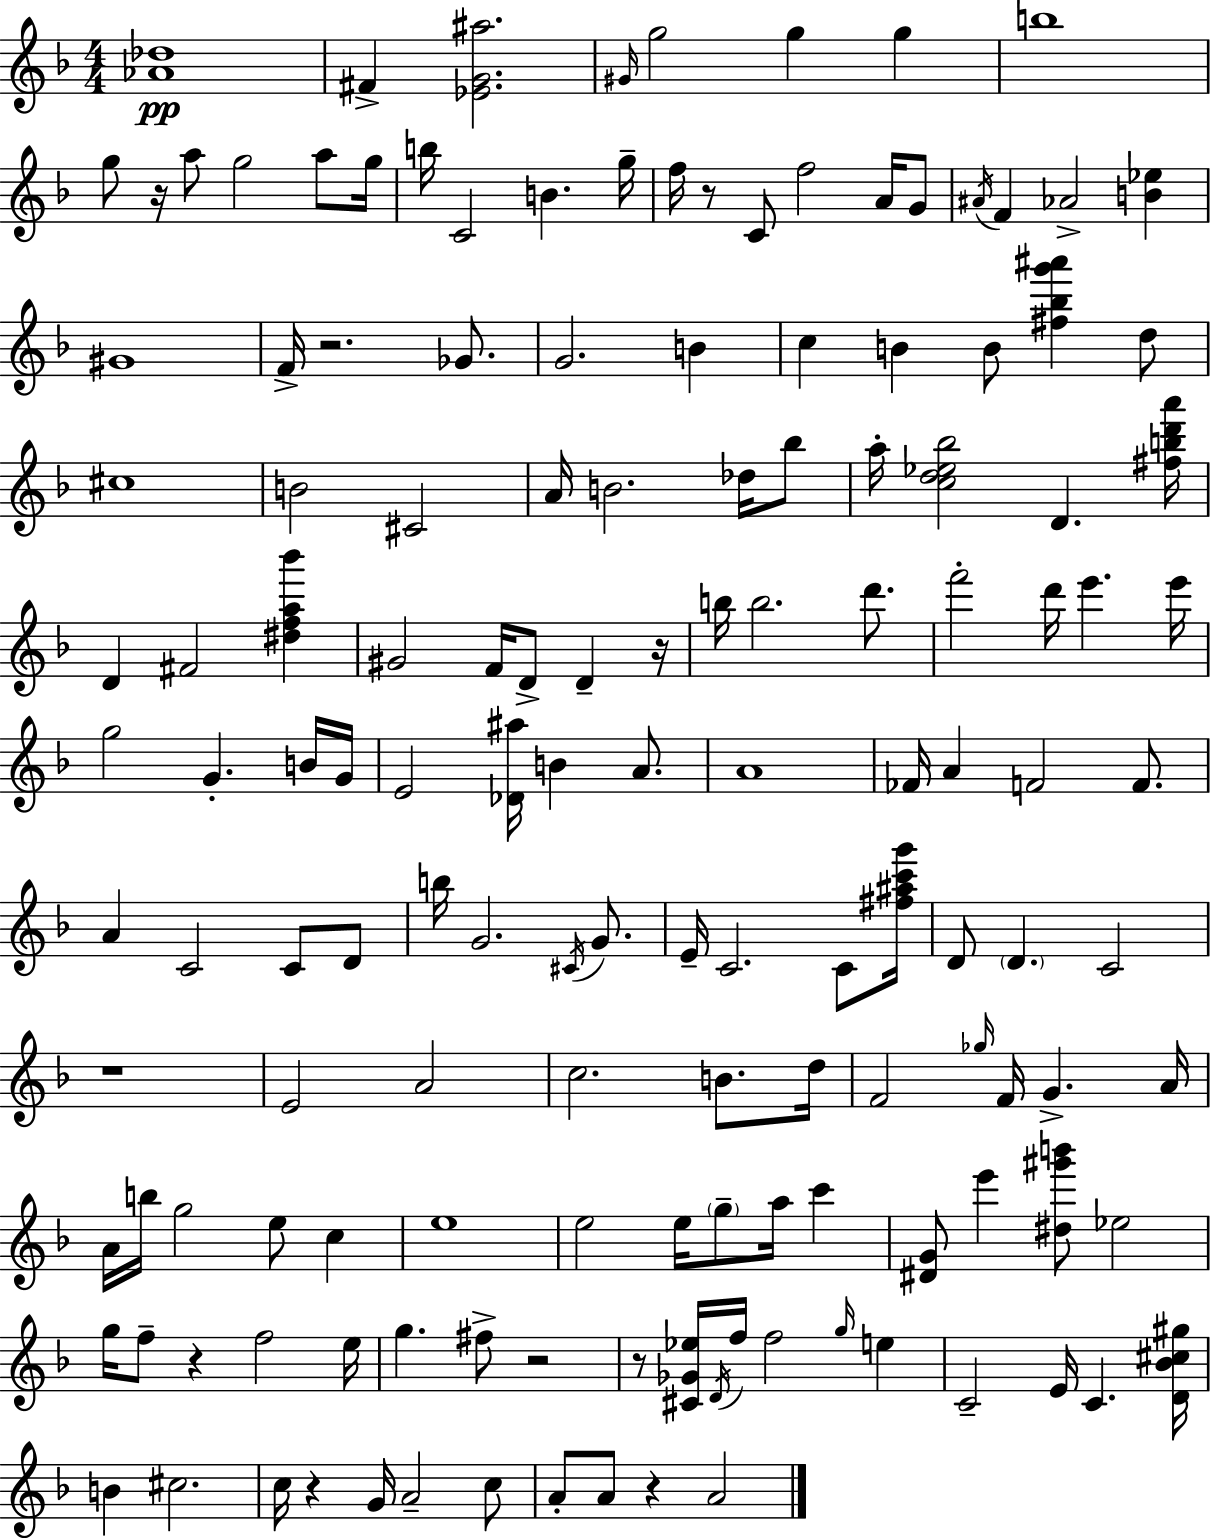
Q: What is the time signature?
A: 4/4